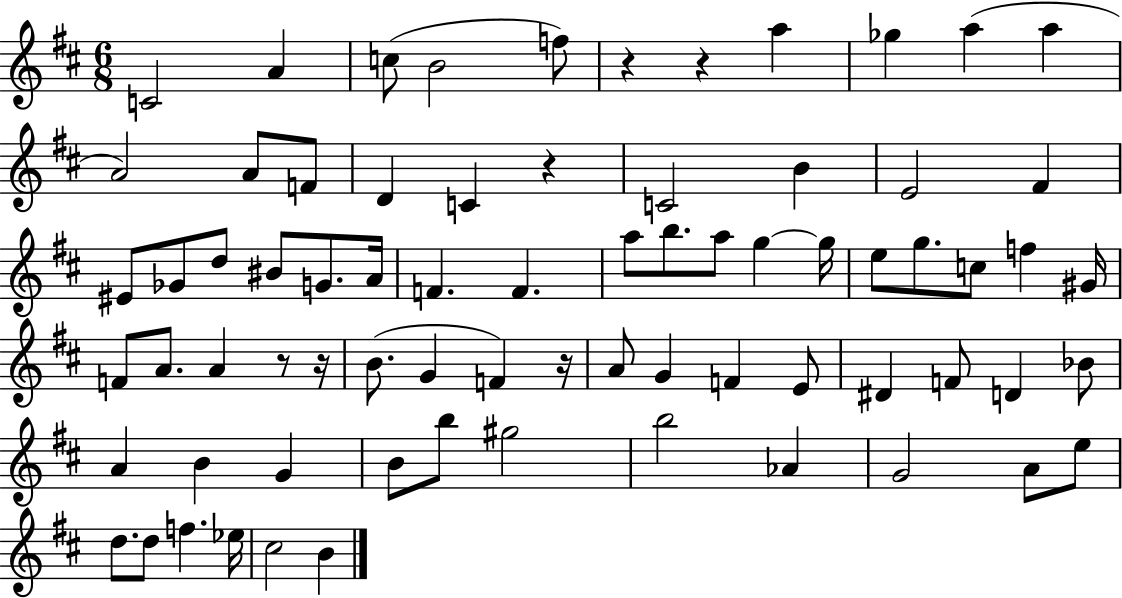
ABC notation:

X:1
T:
M:6/8
L:1/8
K:D
=C4 A2 | (=c B4 =f) | z2 z2 a2 | _g2 (a2 a2 |
A4) A =F | D2 =C2 z2 | =C4 B2 | E4 F2 |
^E _G d ^B =G3/2 A/2 | =F3 =F3 | a b3/2 a g2- g/2 | e g3/2 =c =f2 ^G/2 |
=F A3/2 A2 z z/2 | (B3/2 G2 =F2) z/2 | A G2 =F2 E | ^D2 =F =D2 _B |
A2 B2 G2 | B b ^g4 | b4 _A2 | G4 A e |
d3/2 d =f3 _e/2 | c4 B2 |]